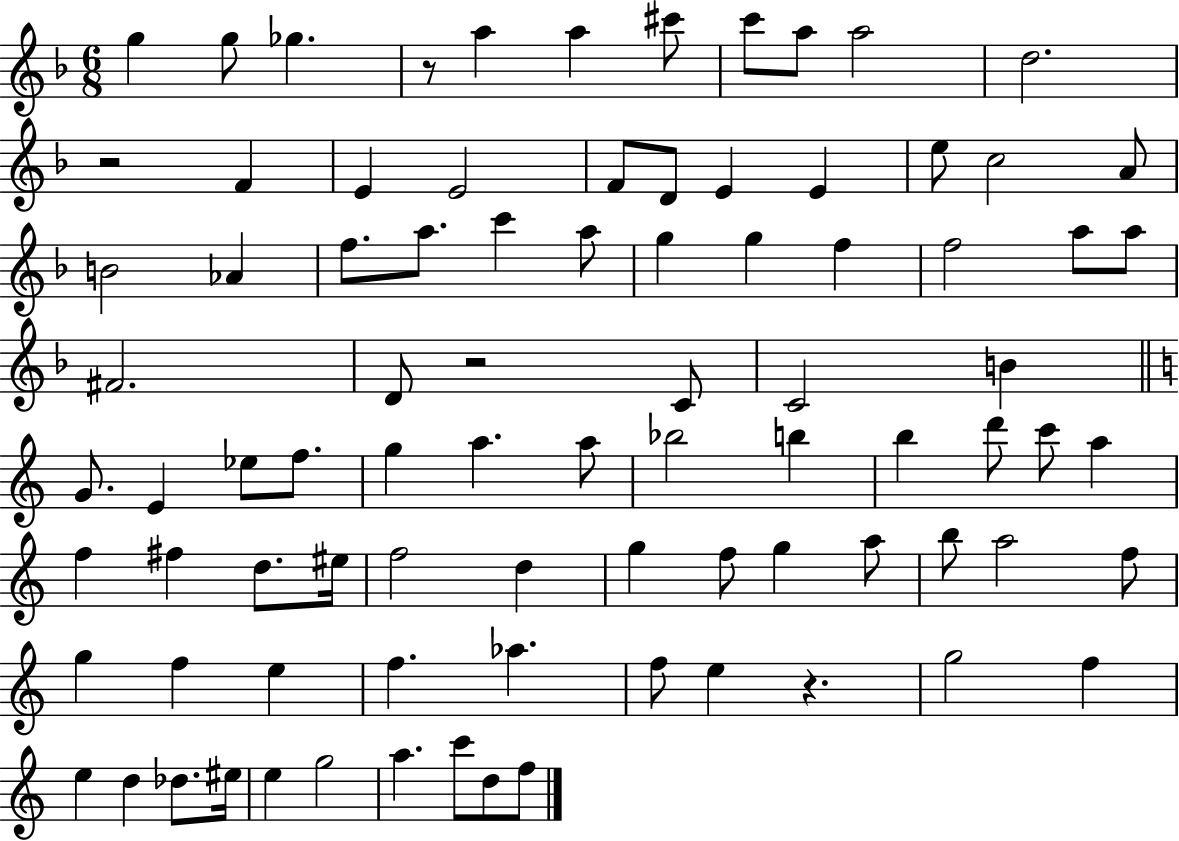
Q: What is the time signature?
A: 6/8